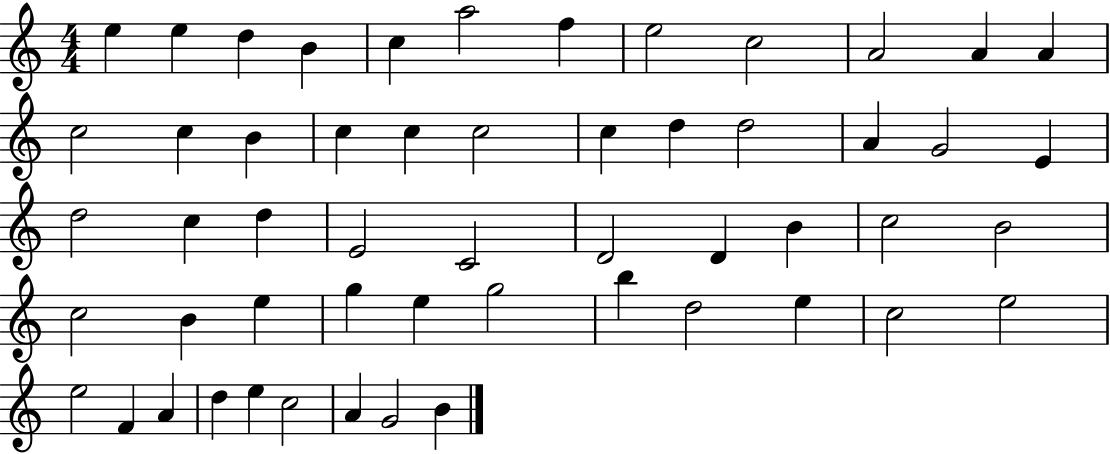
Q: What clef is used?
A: treble